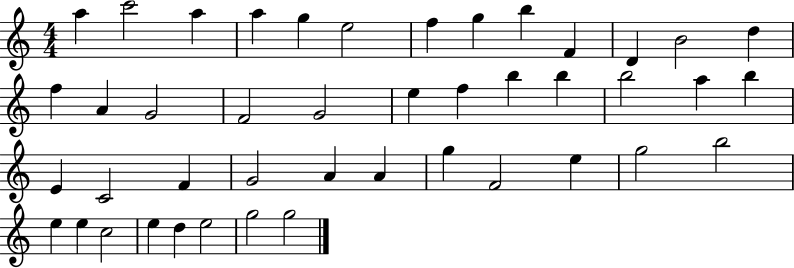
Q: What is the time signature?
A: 4/4